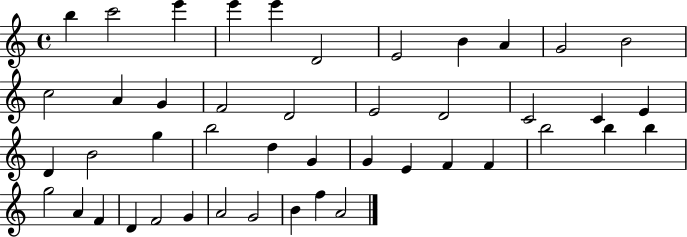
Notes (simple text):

B5/q C6/h E6/q E6/q E6/q D4/h E4/h B4/q A4/q G4/h B4/h C5/h A4/q G4/q F4/h D4/h E4/h D4/h C4/h C4/q E4/q D4/q B4/h G5/q B5/h D5/q G4/q G4/q E4/q F4/q F4/q B5/h B5/q B5/q G5/h A4/q F4/q D4/q F4/h G4/q A4/h G4/h B4/q F5/q A4/h